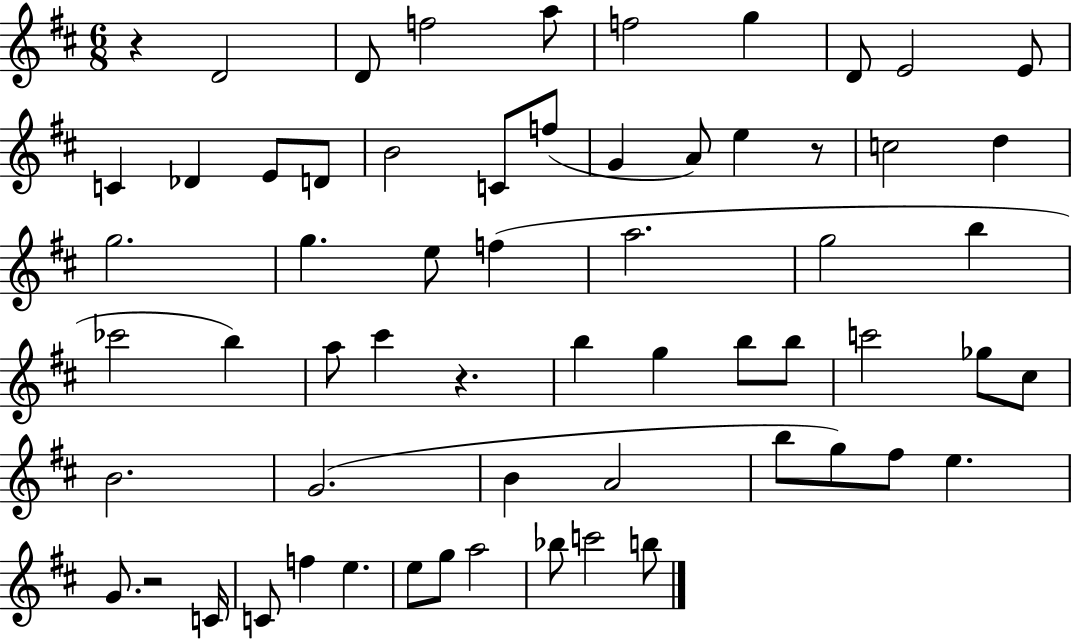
{
  \clef treble
  \numericTimeSignature
  \time 6/8
  \key d \major
  r4 d'2 | d'8 f''2 a''8 | f''2 g''4 | d'8 e'2 e'8 | \break c'4 des'4 e'8 d'8 | b'2 c'8 f''8( | g'4 a'8) e''4 r8 | c''2 d''4 | \break g''2. | g''4. e''8 f''4( | a''2. | g''2 b''4 | \break ces'''2 b''4) | a''8 cis'''4 r4. | b''4 g''4 b''8 b''8 | c'''2 ges''8 cis''8 | \break b'2. | g'2.( | b'4 a'2 | b''8 g''8) fis''8 e''4. | \break g'8. r2 c'16 | c'8 f''4 e''4. | e''8 g''8 a''2 | bes''8 c'''2 b''8 | \break \bar "|."
}